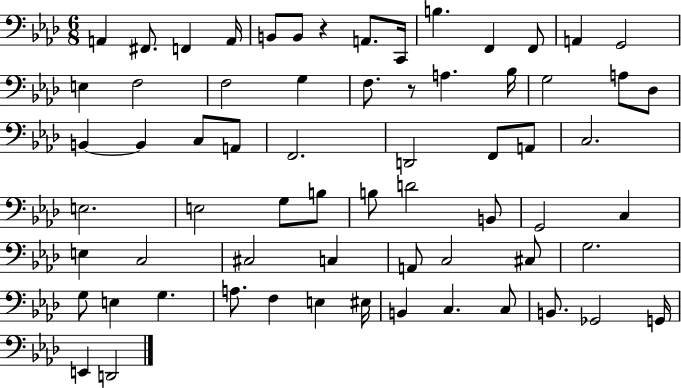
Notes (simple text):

A2/q F#2/e. F2/q A2/s B2/e B2/e R/q A2/e. C2/s B3/q. F2/q F2/e A2/q G2/h E3/q F3/h F3/h G3/q F3/e. R/e A3/q. Bb3/s G3/h A3/e Db3/e B2/q B2/q C3/e A2/e F2/h. D2/h F2/e A2/e C3/h. E3/h. E3/h G3/e B3/e B3/e D4/h B2/e G2/h C3/q E3/q C3/h C#3/h C3/q A2/e C3/h C#3/e G3/h. G3/e E3/q G3/q. A3/e. F3/q E3/q E#3/s B2/q C3/q. C3/e B2/e. Gb2/h G2/s E2/q D2/h